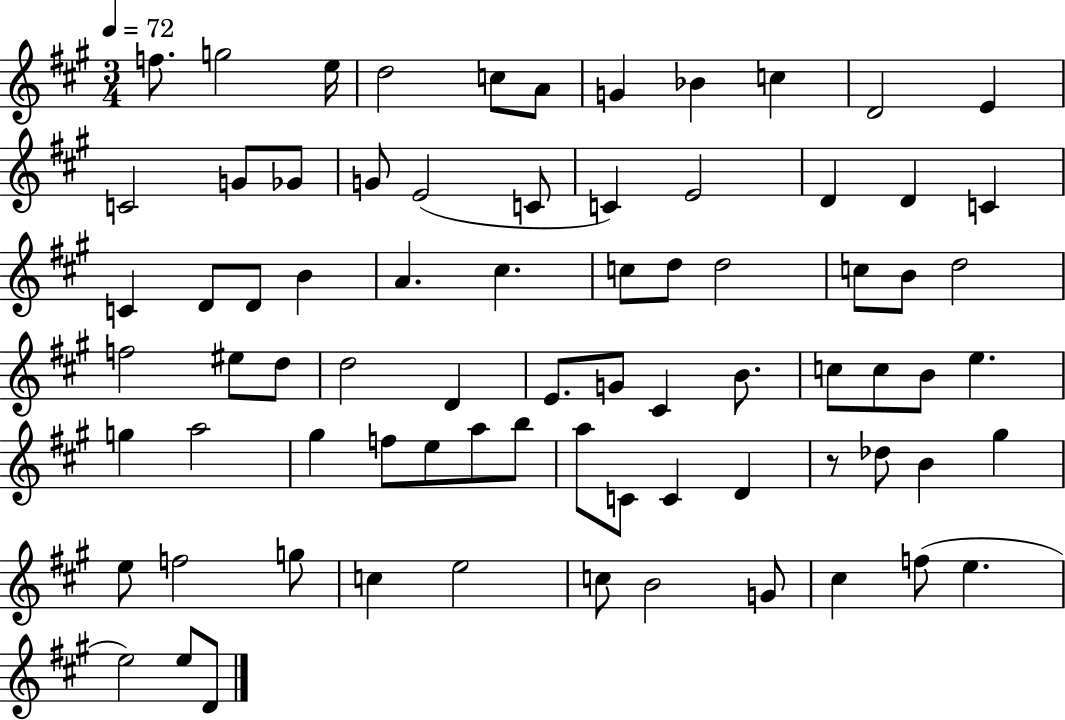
F5/e. G5/h E5/s D5/h C5/e A4/e G4/q Bb4/q C5/q D4/h E4/q C4/h G4/e Gb4/e G4/e E4/h C4/e C4/q E4/h D4/q D4/q C4/q C4/q D4/e D4/e B4/q A4/q. C#5/q. C5/e D5/e D5/h C5/e B4/e D5/h F5/h E#5/e D5/e D5/h D4/q E4/e. G4/e C#4/q B4/e. C5/e C5/e B4/e E5/q. G5/q A5/h G#5/q F5/e E5/e A5/e B5/e A5/e C4/e C4/q D4/q R/e Db5/e B4/q G#5/q E5/e F5/h G5/e C5/q E5/h C5/e B4/h G4/e C#5/q F5/e E5/q. E5/h E5/e D4/e